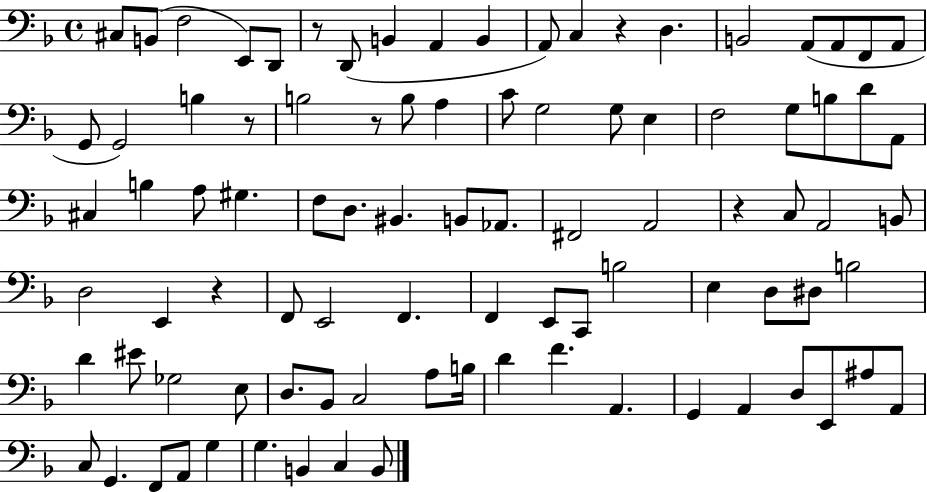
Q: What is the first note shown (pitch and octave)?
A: C#3